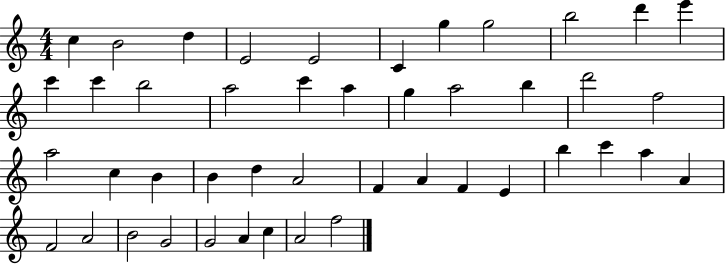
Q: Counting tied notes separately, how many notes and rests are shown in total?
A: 45